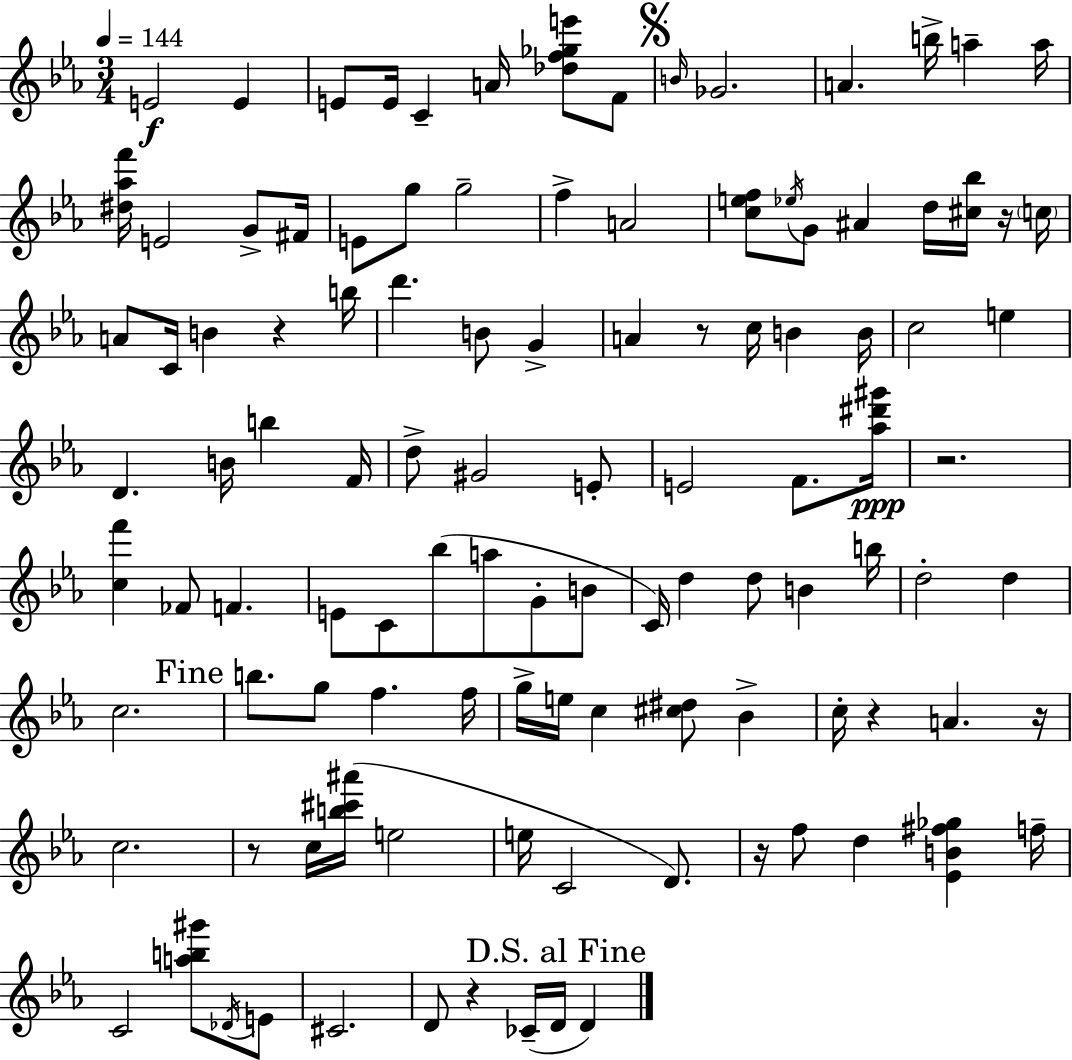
E4/h E4/q E4/e E4/s C4/q A4/s [Db5,F5,Gb5,E6]/e F4/e {B4/s} Gb4/h. A4/q. B5/s A5/q A5/s [D#5,Ab5,F6]/s E4/h G4/e F#4/s E4/e G5/e G5/h F5/q A4/h [C5,E5,F5]/e {Eb5/s} G4/e A#4/q D5/s [C#5,Bb5]/s R/s C5/s A4/e C4/s B4/q R/q B5/s D6/q. B4/e G4/q A4/q R/e C5/s B4/q B4/s C5/h E5/q D4/q. B4/s B5/q F4/s D5/e G#4/h E4/e E4/h F4/e. [Ab5,D#6,G#6]/s R/h. [C5,F6]/q Fb4/e F4/q. E4/e C4/e Bb5/e A5/e G4/e B4/e C4/s D5/q D5/e B4/q B5/s D5/h D5/q C5/h. B5/e. G5/e F5/q. F5/s G5/s E5/s C5/q [C#5,D#5]/e Bb4/q C5/s R/q A4/q. R/s C5/h. R/e C5/s [B5,C#6,A#6]/s E5/h E5/s C4/h D4/e. R/s F5/e D5/q [Eb4,B4,F#5,Gb5]/q F5/s C4/h [A5,B5,G#6]/e {Db4/s} E4/e C#4/h. D4/e R/q Cb4/s D4/s D4/q